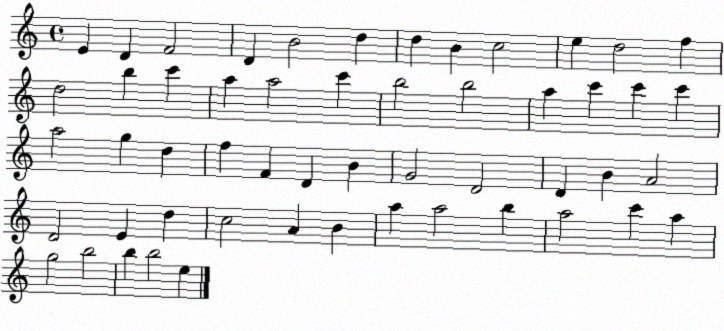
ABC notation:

X:1
T:
M:C
L:1/8
K:C
E2 D2 F4 | D2 B4 d2 | d2 B2 c4 | e2 d4 f2 |
d4 b2 c'2 | a2 a4 c'2 | b4 b4 | a2 c'2 c'2 c'2 |
a4 g2 d2 | f2 F2 D2 B2 | G4 D4 | D2 B2 A4 |
D4 E2 d2 | c4 A2 B2 | a2 a4 b2 | a4 c'2 a2 |
g4 b4 | b2 b4 e2 |]